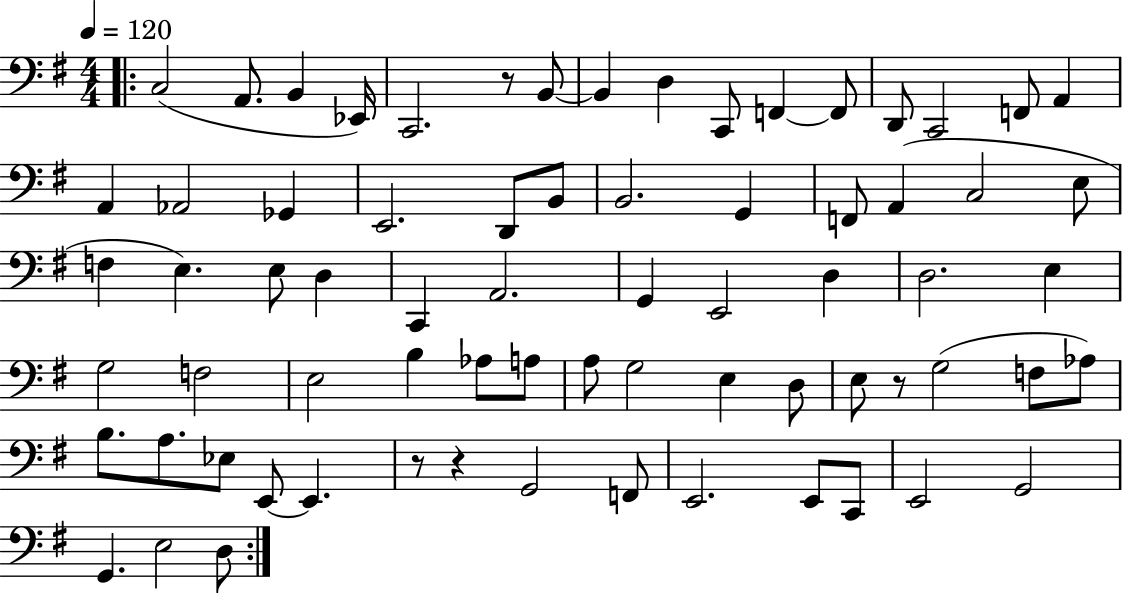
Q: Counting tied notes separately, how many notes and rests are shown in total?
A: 71